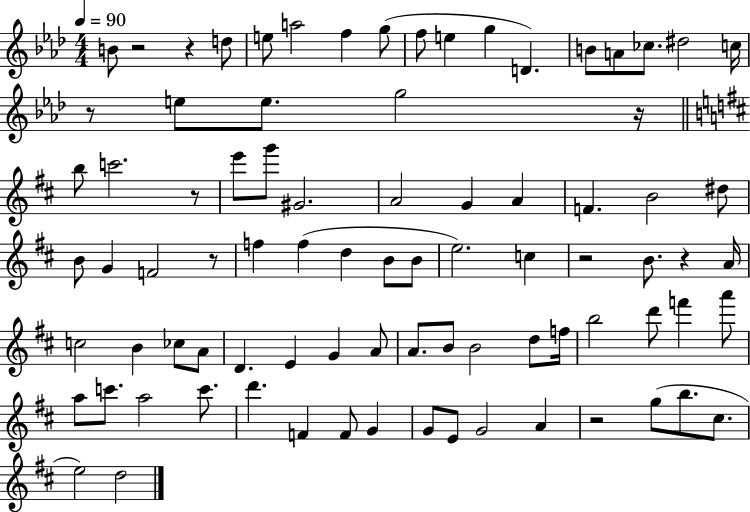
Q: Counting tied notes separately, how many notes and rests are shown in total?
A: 84